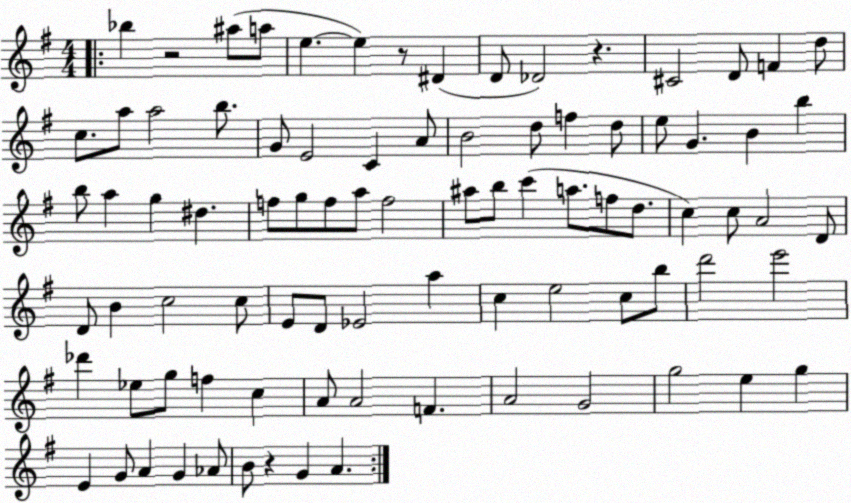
X:1
T:
M:4/4
L:1/8
K:G
|: _b2 z4 (^a =a | e3- e2) z (^D2 | D _D4) z3 | ^C4 D =F2 d |
c3/2 a a4 b3/2 | G E4 C2 A | B4 d =f2 d | e G3 B2 b2 |
b a2 g2 ^d3 | =f g =f a =f4 | ^a b (c'2 =a3/2 =f d3/2 | c2) c A4 D |
D B2 c4 c | E D _E4 a2 | c2 e4 c b | d'4 e'4 |
_d'2 _e g =f2 c2 | A A4 =F3 | A4 G4 | g4 e2 g2 |
E2 G A2 G2 _A | B z2 G2 A3 :|